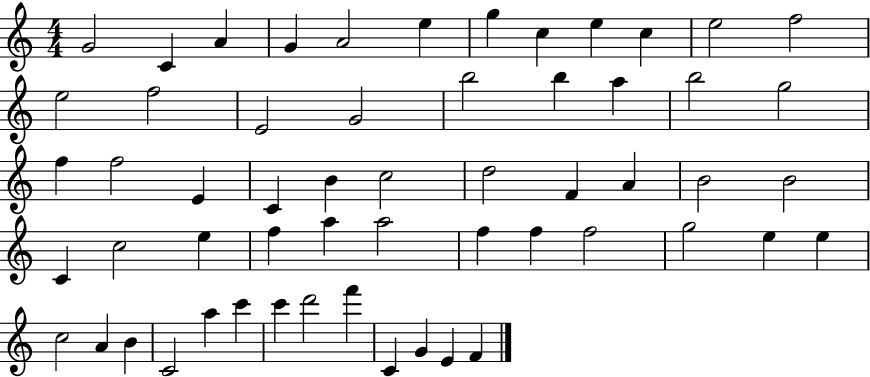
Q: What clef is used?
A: treble